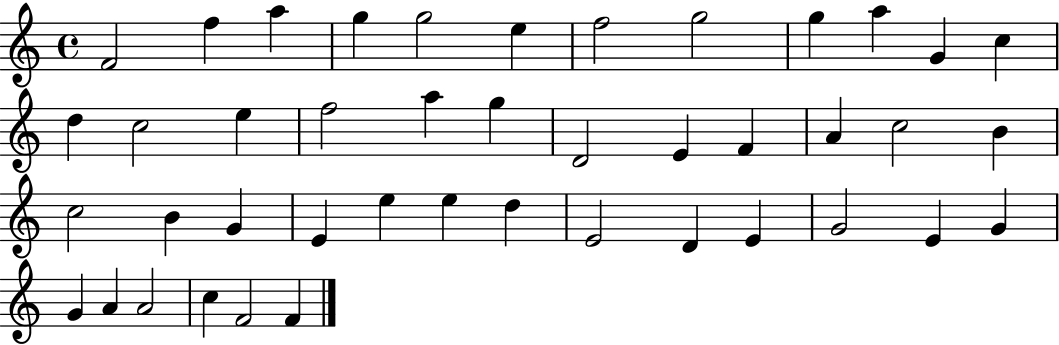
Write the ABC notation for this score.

X:1
T:
M:C
L:1/8
K:C
F4 f2 a2 | g2 g4 e2 | f4 g4 | g2 a2 G2 c2 |
d2 c4 e2 | f4 a2 g2 | D4 E2 F2 | A2 c4 B2 |
c4 B2 G2 | E2 e2 e2 d2 | E4 D2 E2 | G4 E2 G2 |
G2 A2 A4 | c2 F4 F2 |]